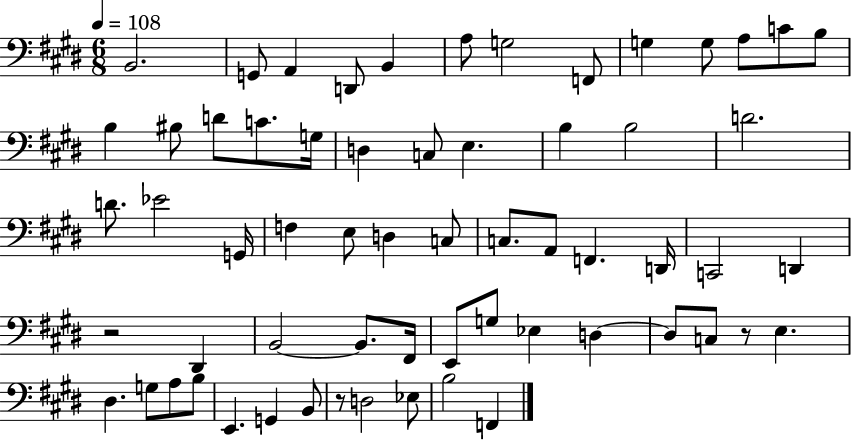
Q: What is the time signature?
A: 6/8